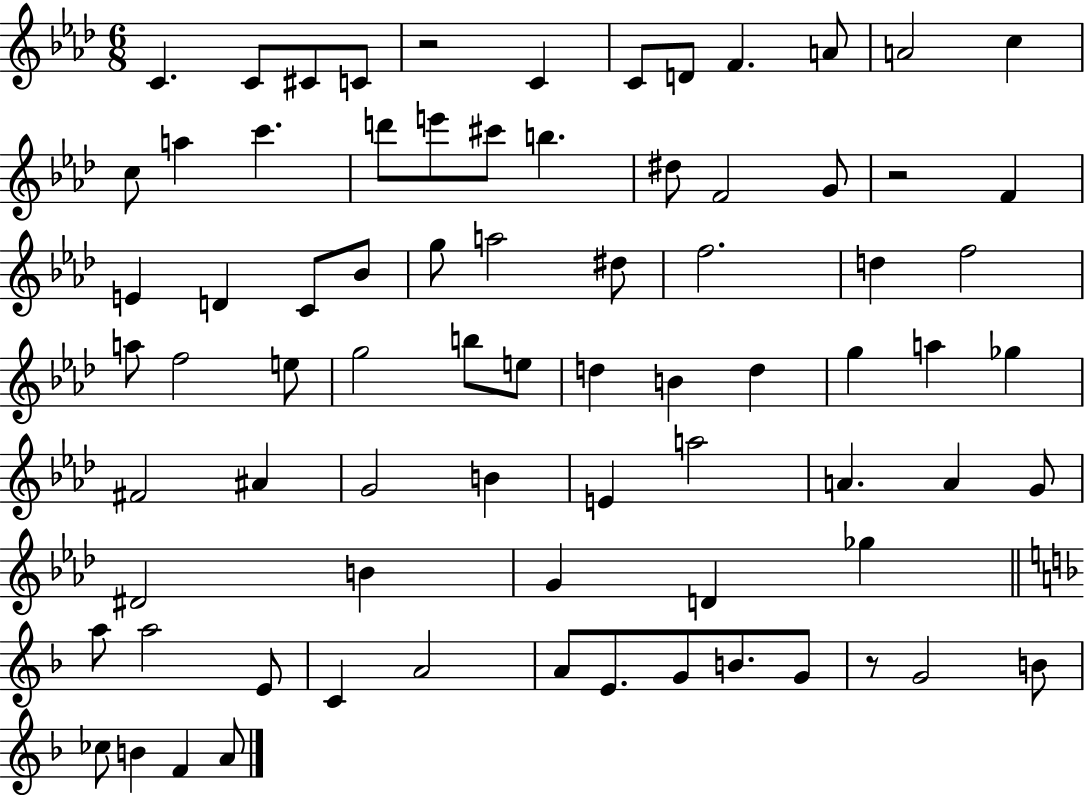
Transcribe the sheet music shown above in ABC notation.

X:1
T:
M:6/8
L:1/8
K:Ab
C3 C ^C =C | z4 C2 | C =D F3 =A | =A4 c2 |
c =a2 c'3 | =d' =e' ^c' =b3 | ^d F4 G | z4 F2 |
=E2 =D2 C B | g =a4 ^d | f6 | =d2 f4 |
=a f4 =e | g4 =b =e | =d2 =B2 =d2 | g2 =a2 _g2 |
^F4 ^A2 | G4 =B2 | =E2 =a4 | =A3 =A2 G |
^D4 =B2 | G2 =D2 _g2 ||
K:Dm
a a4 E | C2 A4 | A E3/2 G =B3/2 G | z G4 =B |
_c =B2 F2 A |]